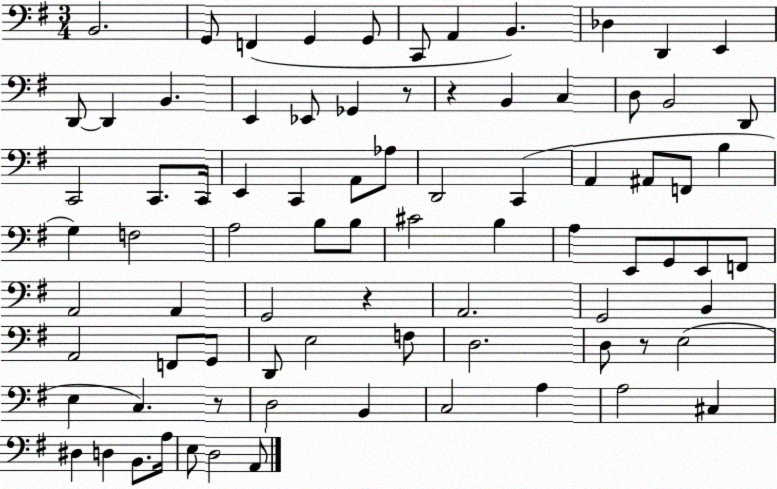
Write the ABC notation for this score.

X:1
T:
M:3/4
L:1/8
K:G clef=bass
B,,6 | G,, (=F,,2 G,,2 G,, | C,, A,,2 B,,3) | _D,2 =D,,2 E,,2 |
D,,- D,,2 B,,3 | E,,2 _E,, _G,,2 z | z2 B,,2 C,2 | D, B,,4 D,, |
C,,4 C,,3/2 C,,/2 | E,,2 C,,2 A,, _A, | D,,4 (C,,2 | A,,2 ^A,, =F,, B,2 |
G,2) =F,4 | A,4 B, B, | ^C4 B,2 | A,2 E,, G,, E,, =F,, |
A,,4 A,,2 | G,,4 z2 | A,,6 | G,,4 B,,2 |
A,,4 =F,, G,, | D,, E,4 =F, | D,6 | D, z (E,4 |
E,2 C,3) z | D,4 B,,2 | C,4 A,2 | A,4 ^C,2 |
^D,2 =D,2 B,,3/2 A,/2 | E, D,4 A,, |]